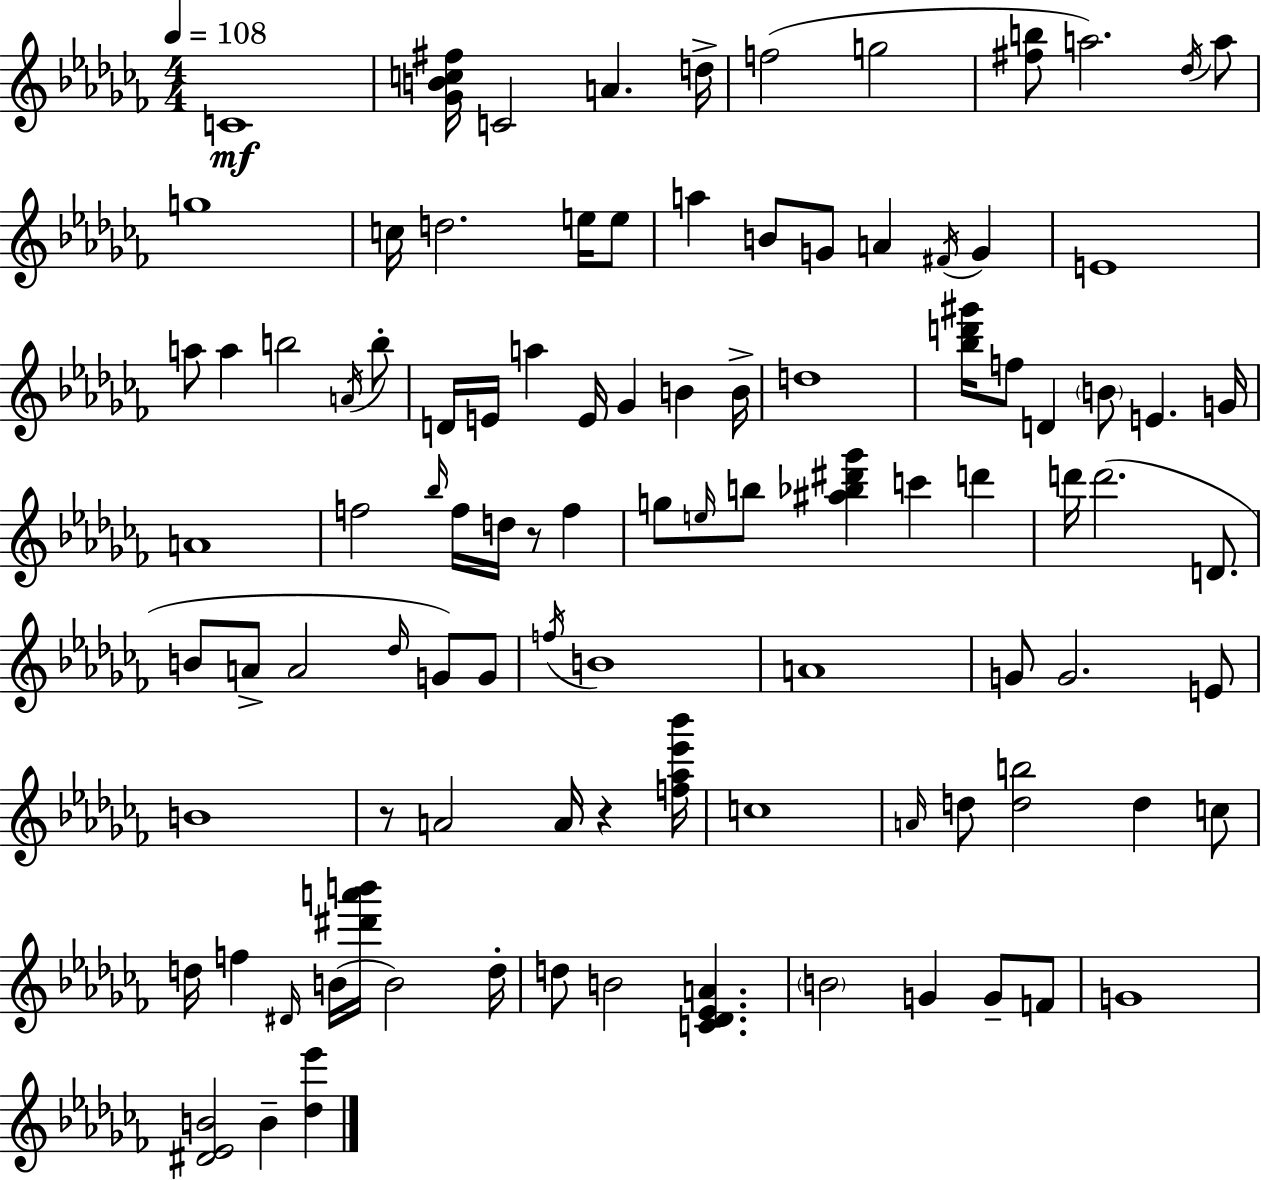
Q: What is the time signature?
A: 4/4